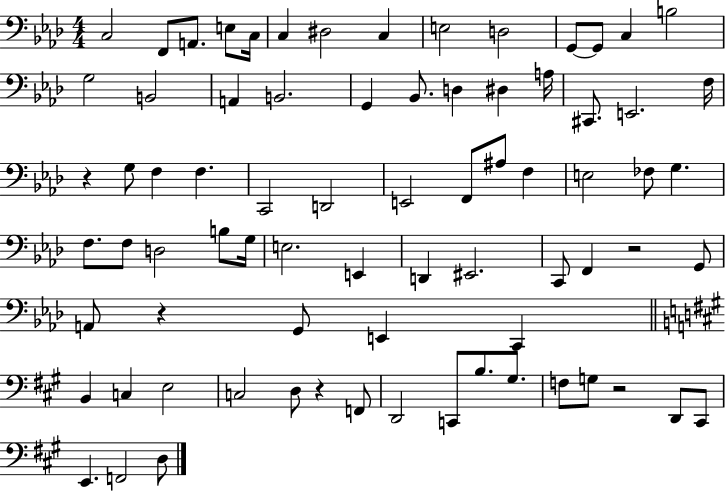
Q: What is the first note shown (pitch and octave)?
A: C3